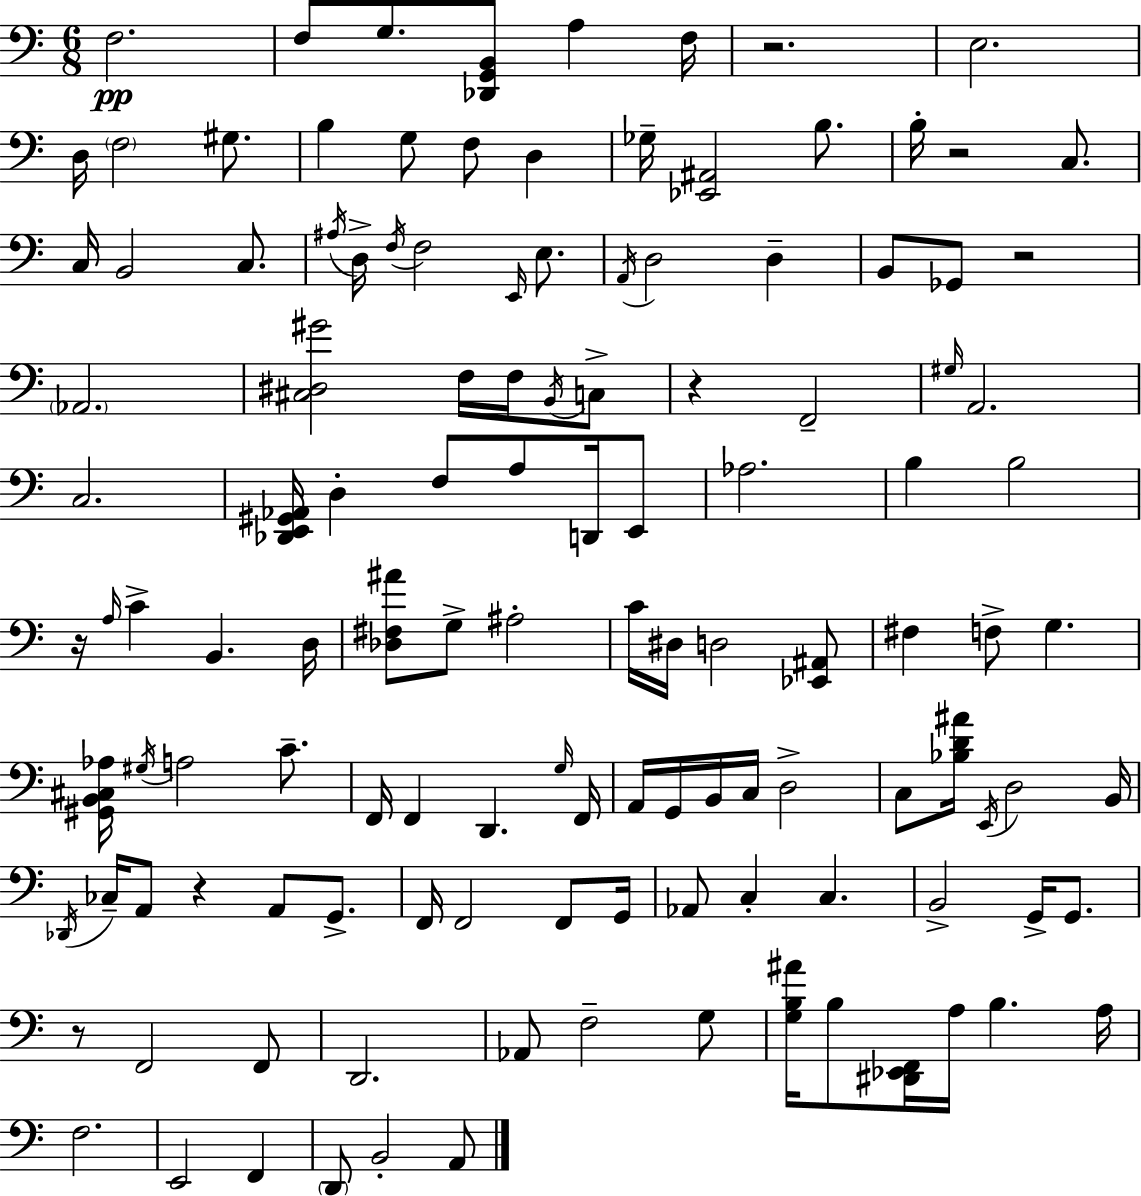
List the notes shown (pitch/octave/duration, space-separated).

F3/h. F3/e G3/e. [Db2,G2,B2]/e A3/q F3/s R/h. E3/h. D3/s F3/h G#3/e. B3/q G3/e F3/e D3/q Gb3/s [Eb2,A#2]/h B3/e. B3/s R/h C3/e. C3/s B2/h C3/e. {A#3/s} D3/s {F3/s} F3/h {E2/s} E3/e. {A2/s} D3/h D3/q B2/e Gb2/e R/h Ab2/h. [C#3,D#3,G#4]/h F3/s F3/s {B2/s} C3/e R/q F2/h {G#3/s} A2/h. C3/h. [Db2,E2,G#2,Ab2]/s D3/q F3/e A3/e D2/s E2/e Ab3/h. B3/q B3/h R/s {A3/s} C4/q B2/q. D3/s [Db3,F#3,A#4]/e G3/e A#3/h C4/s D#3/s D3/h [Eb2,A#2]/e F#3/q F3/e G3/q. [G#2,B2,C#3,Ab3]/s {G#3/s} A3/h C4/e. F2/s F2/q D2/q. {G3/s} F2/s A2/s G2/s B2/s C3/s D3/h C3/e [Bb3,D4,A#4]/s {E2/s} D3/h B2/s {Db2/s} Cb3/s A2/e R/q A2/e G2/e. F2/s F2/h F2/e G2/s Ab2/e C3/q C3/q. B2/h G2/s G2/e. R/e F2/h F2/e D2/h. Ab2/e F3/h G3/e [G3,B3,A#4]/s B3/e [D#2,Eb2,F2]/s A3/s B3/q. A3/s F3/h. E2/h F2/q D2/e B2/h A2/e